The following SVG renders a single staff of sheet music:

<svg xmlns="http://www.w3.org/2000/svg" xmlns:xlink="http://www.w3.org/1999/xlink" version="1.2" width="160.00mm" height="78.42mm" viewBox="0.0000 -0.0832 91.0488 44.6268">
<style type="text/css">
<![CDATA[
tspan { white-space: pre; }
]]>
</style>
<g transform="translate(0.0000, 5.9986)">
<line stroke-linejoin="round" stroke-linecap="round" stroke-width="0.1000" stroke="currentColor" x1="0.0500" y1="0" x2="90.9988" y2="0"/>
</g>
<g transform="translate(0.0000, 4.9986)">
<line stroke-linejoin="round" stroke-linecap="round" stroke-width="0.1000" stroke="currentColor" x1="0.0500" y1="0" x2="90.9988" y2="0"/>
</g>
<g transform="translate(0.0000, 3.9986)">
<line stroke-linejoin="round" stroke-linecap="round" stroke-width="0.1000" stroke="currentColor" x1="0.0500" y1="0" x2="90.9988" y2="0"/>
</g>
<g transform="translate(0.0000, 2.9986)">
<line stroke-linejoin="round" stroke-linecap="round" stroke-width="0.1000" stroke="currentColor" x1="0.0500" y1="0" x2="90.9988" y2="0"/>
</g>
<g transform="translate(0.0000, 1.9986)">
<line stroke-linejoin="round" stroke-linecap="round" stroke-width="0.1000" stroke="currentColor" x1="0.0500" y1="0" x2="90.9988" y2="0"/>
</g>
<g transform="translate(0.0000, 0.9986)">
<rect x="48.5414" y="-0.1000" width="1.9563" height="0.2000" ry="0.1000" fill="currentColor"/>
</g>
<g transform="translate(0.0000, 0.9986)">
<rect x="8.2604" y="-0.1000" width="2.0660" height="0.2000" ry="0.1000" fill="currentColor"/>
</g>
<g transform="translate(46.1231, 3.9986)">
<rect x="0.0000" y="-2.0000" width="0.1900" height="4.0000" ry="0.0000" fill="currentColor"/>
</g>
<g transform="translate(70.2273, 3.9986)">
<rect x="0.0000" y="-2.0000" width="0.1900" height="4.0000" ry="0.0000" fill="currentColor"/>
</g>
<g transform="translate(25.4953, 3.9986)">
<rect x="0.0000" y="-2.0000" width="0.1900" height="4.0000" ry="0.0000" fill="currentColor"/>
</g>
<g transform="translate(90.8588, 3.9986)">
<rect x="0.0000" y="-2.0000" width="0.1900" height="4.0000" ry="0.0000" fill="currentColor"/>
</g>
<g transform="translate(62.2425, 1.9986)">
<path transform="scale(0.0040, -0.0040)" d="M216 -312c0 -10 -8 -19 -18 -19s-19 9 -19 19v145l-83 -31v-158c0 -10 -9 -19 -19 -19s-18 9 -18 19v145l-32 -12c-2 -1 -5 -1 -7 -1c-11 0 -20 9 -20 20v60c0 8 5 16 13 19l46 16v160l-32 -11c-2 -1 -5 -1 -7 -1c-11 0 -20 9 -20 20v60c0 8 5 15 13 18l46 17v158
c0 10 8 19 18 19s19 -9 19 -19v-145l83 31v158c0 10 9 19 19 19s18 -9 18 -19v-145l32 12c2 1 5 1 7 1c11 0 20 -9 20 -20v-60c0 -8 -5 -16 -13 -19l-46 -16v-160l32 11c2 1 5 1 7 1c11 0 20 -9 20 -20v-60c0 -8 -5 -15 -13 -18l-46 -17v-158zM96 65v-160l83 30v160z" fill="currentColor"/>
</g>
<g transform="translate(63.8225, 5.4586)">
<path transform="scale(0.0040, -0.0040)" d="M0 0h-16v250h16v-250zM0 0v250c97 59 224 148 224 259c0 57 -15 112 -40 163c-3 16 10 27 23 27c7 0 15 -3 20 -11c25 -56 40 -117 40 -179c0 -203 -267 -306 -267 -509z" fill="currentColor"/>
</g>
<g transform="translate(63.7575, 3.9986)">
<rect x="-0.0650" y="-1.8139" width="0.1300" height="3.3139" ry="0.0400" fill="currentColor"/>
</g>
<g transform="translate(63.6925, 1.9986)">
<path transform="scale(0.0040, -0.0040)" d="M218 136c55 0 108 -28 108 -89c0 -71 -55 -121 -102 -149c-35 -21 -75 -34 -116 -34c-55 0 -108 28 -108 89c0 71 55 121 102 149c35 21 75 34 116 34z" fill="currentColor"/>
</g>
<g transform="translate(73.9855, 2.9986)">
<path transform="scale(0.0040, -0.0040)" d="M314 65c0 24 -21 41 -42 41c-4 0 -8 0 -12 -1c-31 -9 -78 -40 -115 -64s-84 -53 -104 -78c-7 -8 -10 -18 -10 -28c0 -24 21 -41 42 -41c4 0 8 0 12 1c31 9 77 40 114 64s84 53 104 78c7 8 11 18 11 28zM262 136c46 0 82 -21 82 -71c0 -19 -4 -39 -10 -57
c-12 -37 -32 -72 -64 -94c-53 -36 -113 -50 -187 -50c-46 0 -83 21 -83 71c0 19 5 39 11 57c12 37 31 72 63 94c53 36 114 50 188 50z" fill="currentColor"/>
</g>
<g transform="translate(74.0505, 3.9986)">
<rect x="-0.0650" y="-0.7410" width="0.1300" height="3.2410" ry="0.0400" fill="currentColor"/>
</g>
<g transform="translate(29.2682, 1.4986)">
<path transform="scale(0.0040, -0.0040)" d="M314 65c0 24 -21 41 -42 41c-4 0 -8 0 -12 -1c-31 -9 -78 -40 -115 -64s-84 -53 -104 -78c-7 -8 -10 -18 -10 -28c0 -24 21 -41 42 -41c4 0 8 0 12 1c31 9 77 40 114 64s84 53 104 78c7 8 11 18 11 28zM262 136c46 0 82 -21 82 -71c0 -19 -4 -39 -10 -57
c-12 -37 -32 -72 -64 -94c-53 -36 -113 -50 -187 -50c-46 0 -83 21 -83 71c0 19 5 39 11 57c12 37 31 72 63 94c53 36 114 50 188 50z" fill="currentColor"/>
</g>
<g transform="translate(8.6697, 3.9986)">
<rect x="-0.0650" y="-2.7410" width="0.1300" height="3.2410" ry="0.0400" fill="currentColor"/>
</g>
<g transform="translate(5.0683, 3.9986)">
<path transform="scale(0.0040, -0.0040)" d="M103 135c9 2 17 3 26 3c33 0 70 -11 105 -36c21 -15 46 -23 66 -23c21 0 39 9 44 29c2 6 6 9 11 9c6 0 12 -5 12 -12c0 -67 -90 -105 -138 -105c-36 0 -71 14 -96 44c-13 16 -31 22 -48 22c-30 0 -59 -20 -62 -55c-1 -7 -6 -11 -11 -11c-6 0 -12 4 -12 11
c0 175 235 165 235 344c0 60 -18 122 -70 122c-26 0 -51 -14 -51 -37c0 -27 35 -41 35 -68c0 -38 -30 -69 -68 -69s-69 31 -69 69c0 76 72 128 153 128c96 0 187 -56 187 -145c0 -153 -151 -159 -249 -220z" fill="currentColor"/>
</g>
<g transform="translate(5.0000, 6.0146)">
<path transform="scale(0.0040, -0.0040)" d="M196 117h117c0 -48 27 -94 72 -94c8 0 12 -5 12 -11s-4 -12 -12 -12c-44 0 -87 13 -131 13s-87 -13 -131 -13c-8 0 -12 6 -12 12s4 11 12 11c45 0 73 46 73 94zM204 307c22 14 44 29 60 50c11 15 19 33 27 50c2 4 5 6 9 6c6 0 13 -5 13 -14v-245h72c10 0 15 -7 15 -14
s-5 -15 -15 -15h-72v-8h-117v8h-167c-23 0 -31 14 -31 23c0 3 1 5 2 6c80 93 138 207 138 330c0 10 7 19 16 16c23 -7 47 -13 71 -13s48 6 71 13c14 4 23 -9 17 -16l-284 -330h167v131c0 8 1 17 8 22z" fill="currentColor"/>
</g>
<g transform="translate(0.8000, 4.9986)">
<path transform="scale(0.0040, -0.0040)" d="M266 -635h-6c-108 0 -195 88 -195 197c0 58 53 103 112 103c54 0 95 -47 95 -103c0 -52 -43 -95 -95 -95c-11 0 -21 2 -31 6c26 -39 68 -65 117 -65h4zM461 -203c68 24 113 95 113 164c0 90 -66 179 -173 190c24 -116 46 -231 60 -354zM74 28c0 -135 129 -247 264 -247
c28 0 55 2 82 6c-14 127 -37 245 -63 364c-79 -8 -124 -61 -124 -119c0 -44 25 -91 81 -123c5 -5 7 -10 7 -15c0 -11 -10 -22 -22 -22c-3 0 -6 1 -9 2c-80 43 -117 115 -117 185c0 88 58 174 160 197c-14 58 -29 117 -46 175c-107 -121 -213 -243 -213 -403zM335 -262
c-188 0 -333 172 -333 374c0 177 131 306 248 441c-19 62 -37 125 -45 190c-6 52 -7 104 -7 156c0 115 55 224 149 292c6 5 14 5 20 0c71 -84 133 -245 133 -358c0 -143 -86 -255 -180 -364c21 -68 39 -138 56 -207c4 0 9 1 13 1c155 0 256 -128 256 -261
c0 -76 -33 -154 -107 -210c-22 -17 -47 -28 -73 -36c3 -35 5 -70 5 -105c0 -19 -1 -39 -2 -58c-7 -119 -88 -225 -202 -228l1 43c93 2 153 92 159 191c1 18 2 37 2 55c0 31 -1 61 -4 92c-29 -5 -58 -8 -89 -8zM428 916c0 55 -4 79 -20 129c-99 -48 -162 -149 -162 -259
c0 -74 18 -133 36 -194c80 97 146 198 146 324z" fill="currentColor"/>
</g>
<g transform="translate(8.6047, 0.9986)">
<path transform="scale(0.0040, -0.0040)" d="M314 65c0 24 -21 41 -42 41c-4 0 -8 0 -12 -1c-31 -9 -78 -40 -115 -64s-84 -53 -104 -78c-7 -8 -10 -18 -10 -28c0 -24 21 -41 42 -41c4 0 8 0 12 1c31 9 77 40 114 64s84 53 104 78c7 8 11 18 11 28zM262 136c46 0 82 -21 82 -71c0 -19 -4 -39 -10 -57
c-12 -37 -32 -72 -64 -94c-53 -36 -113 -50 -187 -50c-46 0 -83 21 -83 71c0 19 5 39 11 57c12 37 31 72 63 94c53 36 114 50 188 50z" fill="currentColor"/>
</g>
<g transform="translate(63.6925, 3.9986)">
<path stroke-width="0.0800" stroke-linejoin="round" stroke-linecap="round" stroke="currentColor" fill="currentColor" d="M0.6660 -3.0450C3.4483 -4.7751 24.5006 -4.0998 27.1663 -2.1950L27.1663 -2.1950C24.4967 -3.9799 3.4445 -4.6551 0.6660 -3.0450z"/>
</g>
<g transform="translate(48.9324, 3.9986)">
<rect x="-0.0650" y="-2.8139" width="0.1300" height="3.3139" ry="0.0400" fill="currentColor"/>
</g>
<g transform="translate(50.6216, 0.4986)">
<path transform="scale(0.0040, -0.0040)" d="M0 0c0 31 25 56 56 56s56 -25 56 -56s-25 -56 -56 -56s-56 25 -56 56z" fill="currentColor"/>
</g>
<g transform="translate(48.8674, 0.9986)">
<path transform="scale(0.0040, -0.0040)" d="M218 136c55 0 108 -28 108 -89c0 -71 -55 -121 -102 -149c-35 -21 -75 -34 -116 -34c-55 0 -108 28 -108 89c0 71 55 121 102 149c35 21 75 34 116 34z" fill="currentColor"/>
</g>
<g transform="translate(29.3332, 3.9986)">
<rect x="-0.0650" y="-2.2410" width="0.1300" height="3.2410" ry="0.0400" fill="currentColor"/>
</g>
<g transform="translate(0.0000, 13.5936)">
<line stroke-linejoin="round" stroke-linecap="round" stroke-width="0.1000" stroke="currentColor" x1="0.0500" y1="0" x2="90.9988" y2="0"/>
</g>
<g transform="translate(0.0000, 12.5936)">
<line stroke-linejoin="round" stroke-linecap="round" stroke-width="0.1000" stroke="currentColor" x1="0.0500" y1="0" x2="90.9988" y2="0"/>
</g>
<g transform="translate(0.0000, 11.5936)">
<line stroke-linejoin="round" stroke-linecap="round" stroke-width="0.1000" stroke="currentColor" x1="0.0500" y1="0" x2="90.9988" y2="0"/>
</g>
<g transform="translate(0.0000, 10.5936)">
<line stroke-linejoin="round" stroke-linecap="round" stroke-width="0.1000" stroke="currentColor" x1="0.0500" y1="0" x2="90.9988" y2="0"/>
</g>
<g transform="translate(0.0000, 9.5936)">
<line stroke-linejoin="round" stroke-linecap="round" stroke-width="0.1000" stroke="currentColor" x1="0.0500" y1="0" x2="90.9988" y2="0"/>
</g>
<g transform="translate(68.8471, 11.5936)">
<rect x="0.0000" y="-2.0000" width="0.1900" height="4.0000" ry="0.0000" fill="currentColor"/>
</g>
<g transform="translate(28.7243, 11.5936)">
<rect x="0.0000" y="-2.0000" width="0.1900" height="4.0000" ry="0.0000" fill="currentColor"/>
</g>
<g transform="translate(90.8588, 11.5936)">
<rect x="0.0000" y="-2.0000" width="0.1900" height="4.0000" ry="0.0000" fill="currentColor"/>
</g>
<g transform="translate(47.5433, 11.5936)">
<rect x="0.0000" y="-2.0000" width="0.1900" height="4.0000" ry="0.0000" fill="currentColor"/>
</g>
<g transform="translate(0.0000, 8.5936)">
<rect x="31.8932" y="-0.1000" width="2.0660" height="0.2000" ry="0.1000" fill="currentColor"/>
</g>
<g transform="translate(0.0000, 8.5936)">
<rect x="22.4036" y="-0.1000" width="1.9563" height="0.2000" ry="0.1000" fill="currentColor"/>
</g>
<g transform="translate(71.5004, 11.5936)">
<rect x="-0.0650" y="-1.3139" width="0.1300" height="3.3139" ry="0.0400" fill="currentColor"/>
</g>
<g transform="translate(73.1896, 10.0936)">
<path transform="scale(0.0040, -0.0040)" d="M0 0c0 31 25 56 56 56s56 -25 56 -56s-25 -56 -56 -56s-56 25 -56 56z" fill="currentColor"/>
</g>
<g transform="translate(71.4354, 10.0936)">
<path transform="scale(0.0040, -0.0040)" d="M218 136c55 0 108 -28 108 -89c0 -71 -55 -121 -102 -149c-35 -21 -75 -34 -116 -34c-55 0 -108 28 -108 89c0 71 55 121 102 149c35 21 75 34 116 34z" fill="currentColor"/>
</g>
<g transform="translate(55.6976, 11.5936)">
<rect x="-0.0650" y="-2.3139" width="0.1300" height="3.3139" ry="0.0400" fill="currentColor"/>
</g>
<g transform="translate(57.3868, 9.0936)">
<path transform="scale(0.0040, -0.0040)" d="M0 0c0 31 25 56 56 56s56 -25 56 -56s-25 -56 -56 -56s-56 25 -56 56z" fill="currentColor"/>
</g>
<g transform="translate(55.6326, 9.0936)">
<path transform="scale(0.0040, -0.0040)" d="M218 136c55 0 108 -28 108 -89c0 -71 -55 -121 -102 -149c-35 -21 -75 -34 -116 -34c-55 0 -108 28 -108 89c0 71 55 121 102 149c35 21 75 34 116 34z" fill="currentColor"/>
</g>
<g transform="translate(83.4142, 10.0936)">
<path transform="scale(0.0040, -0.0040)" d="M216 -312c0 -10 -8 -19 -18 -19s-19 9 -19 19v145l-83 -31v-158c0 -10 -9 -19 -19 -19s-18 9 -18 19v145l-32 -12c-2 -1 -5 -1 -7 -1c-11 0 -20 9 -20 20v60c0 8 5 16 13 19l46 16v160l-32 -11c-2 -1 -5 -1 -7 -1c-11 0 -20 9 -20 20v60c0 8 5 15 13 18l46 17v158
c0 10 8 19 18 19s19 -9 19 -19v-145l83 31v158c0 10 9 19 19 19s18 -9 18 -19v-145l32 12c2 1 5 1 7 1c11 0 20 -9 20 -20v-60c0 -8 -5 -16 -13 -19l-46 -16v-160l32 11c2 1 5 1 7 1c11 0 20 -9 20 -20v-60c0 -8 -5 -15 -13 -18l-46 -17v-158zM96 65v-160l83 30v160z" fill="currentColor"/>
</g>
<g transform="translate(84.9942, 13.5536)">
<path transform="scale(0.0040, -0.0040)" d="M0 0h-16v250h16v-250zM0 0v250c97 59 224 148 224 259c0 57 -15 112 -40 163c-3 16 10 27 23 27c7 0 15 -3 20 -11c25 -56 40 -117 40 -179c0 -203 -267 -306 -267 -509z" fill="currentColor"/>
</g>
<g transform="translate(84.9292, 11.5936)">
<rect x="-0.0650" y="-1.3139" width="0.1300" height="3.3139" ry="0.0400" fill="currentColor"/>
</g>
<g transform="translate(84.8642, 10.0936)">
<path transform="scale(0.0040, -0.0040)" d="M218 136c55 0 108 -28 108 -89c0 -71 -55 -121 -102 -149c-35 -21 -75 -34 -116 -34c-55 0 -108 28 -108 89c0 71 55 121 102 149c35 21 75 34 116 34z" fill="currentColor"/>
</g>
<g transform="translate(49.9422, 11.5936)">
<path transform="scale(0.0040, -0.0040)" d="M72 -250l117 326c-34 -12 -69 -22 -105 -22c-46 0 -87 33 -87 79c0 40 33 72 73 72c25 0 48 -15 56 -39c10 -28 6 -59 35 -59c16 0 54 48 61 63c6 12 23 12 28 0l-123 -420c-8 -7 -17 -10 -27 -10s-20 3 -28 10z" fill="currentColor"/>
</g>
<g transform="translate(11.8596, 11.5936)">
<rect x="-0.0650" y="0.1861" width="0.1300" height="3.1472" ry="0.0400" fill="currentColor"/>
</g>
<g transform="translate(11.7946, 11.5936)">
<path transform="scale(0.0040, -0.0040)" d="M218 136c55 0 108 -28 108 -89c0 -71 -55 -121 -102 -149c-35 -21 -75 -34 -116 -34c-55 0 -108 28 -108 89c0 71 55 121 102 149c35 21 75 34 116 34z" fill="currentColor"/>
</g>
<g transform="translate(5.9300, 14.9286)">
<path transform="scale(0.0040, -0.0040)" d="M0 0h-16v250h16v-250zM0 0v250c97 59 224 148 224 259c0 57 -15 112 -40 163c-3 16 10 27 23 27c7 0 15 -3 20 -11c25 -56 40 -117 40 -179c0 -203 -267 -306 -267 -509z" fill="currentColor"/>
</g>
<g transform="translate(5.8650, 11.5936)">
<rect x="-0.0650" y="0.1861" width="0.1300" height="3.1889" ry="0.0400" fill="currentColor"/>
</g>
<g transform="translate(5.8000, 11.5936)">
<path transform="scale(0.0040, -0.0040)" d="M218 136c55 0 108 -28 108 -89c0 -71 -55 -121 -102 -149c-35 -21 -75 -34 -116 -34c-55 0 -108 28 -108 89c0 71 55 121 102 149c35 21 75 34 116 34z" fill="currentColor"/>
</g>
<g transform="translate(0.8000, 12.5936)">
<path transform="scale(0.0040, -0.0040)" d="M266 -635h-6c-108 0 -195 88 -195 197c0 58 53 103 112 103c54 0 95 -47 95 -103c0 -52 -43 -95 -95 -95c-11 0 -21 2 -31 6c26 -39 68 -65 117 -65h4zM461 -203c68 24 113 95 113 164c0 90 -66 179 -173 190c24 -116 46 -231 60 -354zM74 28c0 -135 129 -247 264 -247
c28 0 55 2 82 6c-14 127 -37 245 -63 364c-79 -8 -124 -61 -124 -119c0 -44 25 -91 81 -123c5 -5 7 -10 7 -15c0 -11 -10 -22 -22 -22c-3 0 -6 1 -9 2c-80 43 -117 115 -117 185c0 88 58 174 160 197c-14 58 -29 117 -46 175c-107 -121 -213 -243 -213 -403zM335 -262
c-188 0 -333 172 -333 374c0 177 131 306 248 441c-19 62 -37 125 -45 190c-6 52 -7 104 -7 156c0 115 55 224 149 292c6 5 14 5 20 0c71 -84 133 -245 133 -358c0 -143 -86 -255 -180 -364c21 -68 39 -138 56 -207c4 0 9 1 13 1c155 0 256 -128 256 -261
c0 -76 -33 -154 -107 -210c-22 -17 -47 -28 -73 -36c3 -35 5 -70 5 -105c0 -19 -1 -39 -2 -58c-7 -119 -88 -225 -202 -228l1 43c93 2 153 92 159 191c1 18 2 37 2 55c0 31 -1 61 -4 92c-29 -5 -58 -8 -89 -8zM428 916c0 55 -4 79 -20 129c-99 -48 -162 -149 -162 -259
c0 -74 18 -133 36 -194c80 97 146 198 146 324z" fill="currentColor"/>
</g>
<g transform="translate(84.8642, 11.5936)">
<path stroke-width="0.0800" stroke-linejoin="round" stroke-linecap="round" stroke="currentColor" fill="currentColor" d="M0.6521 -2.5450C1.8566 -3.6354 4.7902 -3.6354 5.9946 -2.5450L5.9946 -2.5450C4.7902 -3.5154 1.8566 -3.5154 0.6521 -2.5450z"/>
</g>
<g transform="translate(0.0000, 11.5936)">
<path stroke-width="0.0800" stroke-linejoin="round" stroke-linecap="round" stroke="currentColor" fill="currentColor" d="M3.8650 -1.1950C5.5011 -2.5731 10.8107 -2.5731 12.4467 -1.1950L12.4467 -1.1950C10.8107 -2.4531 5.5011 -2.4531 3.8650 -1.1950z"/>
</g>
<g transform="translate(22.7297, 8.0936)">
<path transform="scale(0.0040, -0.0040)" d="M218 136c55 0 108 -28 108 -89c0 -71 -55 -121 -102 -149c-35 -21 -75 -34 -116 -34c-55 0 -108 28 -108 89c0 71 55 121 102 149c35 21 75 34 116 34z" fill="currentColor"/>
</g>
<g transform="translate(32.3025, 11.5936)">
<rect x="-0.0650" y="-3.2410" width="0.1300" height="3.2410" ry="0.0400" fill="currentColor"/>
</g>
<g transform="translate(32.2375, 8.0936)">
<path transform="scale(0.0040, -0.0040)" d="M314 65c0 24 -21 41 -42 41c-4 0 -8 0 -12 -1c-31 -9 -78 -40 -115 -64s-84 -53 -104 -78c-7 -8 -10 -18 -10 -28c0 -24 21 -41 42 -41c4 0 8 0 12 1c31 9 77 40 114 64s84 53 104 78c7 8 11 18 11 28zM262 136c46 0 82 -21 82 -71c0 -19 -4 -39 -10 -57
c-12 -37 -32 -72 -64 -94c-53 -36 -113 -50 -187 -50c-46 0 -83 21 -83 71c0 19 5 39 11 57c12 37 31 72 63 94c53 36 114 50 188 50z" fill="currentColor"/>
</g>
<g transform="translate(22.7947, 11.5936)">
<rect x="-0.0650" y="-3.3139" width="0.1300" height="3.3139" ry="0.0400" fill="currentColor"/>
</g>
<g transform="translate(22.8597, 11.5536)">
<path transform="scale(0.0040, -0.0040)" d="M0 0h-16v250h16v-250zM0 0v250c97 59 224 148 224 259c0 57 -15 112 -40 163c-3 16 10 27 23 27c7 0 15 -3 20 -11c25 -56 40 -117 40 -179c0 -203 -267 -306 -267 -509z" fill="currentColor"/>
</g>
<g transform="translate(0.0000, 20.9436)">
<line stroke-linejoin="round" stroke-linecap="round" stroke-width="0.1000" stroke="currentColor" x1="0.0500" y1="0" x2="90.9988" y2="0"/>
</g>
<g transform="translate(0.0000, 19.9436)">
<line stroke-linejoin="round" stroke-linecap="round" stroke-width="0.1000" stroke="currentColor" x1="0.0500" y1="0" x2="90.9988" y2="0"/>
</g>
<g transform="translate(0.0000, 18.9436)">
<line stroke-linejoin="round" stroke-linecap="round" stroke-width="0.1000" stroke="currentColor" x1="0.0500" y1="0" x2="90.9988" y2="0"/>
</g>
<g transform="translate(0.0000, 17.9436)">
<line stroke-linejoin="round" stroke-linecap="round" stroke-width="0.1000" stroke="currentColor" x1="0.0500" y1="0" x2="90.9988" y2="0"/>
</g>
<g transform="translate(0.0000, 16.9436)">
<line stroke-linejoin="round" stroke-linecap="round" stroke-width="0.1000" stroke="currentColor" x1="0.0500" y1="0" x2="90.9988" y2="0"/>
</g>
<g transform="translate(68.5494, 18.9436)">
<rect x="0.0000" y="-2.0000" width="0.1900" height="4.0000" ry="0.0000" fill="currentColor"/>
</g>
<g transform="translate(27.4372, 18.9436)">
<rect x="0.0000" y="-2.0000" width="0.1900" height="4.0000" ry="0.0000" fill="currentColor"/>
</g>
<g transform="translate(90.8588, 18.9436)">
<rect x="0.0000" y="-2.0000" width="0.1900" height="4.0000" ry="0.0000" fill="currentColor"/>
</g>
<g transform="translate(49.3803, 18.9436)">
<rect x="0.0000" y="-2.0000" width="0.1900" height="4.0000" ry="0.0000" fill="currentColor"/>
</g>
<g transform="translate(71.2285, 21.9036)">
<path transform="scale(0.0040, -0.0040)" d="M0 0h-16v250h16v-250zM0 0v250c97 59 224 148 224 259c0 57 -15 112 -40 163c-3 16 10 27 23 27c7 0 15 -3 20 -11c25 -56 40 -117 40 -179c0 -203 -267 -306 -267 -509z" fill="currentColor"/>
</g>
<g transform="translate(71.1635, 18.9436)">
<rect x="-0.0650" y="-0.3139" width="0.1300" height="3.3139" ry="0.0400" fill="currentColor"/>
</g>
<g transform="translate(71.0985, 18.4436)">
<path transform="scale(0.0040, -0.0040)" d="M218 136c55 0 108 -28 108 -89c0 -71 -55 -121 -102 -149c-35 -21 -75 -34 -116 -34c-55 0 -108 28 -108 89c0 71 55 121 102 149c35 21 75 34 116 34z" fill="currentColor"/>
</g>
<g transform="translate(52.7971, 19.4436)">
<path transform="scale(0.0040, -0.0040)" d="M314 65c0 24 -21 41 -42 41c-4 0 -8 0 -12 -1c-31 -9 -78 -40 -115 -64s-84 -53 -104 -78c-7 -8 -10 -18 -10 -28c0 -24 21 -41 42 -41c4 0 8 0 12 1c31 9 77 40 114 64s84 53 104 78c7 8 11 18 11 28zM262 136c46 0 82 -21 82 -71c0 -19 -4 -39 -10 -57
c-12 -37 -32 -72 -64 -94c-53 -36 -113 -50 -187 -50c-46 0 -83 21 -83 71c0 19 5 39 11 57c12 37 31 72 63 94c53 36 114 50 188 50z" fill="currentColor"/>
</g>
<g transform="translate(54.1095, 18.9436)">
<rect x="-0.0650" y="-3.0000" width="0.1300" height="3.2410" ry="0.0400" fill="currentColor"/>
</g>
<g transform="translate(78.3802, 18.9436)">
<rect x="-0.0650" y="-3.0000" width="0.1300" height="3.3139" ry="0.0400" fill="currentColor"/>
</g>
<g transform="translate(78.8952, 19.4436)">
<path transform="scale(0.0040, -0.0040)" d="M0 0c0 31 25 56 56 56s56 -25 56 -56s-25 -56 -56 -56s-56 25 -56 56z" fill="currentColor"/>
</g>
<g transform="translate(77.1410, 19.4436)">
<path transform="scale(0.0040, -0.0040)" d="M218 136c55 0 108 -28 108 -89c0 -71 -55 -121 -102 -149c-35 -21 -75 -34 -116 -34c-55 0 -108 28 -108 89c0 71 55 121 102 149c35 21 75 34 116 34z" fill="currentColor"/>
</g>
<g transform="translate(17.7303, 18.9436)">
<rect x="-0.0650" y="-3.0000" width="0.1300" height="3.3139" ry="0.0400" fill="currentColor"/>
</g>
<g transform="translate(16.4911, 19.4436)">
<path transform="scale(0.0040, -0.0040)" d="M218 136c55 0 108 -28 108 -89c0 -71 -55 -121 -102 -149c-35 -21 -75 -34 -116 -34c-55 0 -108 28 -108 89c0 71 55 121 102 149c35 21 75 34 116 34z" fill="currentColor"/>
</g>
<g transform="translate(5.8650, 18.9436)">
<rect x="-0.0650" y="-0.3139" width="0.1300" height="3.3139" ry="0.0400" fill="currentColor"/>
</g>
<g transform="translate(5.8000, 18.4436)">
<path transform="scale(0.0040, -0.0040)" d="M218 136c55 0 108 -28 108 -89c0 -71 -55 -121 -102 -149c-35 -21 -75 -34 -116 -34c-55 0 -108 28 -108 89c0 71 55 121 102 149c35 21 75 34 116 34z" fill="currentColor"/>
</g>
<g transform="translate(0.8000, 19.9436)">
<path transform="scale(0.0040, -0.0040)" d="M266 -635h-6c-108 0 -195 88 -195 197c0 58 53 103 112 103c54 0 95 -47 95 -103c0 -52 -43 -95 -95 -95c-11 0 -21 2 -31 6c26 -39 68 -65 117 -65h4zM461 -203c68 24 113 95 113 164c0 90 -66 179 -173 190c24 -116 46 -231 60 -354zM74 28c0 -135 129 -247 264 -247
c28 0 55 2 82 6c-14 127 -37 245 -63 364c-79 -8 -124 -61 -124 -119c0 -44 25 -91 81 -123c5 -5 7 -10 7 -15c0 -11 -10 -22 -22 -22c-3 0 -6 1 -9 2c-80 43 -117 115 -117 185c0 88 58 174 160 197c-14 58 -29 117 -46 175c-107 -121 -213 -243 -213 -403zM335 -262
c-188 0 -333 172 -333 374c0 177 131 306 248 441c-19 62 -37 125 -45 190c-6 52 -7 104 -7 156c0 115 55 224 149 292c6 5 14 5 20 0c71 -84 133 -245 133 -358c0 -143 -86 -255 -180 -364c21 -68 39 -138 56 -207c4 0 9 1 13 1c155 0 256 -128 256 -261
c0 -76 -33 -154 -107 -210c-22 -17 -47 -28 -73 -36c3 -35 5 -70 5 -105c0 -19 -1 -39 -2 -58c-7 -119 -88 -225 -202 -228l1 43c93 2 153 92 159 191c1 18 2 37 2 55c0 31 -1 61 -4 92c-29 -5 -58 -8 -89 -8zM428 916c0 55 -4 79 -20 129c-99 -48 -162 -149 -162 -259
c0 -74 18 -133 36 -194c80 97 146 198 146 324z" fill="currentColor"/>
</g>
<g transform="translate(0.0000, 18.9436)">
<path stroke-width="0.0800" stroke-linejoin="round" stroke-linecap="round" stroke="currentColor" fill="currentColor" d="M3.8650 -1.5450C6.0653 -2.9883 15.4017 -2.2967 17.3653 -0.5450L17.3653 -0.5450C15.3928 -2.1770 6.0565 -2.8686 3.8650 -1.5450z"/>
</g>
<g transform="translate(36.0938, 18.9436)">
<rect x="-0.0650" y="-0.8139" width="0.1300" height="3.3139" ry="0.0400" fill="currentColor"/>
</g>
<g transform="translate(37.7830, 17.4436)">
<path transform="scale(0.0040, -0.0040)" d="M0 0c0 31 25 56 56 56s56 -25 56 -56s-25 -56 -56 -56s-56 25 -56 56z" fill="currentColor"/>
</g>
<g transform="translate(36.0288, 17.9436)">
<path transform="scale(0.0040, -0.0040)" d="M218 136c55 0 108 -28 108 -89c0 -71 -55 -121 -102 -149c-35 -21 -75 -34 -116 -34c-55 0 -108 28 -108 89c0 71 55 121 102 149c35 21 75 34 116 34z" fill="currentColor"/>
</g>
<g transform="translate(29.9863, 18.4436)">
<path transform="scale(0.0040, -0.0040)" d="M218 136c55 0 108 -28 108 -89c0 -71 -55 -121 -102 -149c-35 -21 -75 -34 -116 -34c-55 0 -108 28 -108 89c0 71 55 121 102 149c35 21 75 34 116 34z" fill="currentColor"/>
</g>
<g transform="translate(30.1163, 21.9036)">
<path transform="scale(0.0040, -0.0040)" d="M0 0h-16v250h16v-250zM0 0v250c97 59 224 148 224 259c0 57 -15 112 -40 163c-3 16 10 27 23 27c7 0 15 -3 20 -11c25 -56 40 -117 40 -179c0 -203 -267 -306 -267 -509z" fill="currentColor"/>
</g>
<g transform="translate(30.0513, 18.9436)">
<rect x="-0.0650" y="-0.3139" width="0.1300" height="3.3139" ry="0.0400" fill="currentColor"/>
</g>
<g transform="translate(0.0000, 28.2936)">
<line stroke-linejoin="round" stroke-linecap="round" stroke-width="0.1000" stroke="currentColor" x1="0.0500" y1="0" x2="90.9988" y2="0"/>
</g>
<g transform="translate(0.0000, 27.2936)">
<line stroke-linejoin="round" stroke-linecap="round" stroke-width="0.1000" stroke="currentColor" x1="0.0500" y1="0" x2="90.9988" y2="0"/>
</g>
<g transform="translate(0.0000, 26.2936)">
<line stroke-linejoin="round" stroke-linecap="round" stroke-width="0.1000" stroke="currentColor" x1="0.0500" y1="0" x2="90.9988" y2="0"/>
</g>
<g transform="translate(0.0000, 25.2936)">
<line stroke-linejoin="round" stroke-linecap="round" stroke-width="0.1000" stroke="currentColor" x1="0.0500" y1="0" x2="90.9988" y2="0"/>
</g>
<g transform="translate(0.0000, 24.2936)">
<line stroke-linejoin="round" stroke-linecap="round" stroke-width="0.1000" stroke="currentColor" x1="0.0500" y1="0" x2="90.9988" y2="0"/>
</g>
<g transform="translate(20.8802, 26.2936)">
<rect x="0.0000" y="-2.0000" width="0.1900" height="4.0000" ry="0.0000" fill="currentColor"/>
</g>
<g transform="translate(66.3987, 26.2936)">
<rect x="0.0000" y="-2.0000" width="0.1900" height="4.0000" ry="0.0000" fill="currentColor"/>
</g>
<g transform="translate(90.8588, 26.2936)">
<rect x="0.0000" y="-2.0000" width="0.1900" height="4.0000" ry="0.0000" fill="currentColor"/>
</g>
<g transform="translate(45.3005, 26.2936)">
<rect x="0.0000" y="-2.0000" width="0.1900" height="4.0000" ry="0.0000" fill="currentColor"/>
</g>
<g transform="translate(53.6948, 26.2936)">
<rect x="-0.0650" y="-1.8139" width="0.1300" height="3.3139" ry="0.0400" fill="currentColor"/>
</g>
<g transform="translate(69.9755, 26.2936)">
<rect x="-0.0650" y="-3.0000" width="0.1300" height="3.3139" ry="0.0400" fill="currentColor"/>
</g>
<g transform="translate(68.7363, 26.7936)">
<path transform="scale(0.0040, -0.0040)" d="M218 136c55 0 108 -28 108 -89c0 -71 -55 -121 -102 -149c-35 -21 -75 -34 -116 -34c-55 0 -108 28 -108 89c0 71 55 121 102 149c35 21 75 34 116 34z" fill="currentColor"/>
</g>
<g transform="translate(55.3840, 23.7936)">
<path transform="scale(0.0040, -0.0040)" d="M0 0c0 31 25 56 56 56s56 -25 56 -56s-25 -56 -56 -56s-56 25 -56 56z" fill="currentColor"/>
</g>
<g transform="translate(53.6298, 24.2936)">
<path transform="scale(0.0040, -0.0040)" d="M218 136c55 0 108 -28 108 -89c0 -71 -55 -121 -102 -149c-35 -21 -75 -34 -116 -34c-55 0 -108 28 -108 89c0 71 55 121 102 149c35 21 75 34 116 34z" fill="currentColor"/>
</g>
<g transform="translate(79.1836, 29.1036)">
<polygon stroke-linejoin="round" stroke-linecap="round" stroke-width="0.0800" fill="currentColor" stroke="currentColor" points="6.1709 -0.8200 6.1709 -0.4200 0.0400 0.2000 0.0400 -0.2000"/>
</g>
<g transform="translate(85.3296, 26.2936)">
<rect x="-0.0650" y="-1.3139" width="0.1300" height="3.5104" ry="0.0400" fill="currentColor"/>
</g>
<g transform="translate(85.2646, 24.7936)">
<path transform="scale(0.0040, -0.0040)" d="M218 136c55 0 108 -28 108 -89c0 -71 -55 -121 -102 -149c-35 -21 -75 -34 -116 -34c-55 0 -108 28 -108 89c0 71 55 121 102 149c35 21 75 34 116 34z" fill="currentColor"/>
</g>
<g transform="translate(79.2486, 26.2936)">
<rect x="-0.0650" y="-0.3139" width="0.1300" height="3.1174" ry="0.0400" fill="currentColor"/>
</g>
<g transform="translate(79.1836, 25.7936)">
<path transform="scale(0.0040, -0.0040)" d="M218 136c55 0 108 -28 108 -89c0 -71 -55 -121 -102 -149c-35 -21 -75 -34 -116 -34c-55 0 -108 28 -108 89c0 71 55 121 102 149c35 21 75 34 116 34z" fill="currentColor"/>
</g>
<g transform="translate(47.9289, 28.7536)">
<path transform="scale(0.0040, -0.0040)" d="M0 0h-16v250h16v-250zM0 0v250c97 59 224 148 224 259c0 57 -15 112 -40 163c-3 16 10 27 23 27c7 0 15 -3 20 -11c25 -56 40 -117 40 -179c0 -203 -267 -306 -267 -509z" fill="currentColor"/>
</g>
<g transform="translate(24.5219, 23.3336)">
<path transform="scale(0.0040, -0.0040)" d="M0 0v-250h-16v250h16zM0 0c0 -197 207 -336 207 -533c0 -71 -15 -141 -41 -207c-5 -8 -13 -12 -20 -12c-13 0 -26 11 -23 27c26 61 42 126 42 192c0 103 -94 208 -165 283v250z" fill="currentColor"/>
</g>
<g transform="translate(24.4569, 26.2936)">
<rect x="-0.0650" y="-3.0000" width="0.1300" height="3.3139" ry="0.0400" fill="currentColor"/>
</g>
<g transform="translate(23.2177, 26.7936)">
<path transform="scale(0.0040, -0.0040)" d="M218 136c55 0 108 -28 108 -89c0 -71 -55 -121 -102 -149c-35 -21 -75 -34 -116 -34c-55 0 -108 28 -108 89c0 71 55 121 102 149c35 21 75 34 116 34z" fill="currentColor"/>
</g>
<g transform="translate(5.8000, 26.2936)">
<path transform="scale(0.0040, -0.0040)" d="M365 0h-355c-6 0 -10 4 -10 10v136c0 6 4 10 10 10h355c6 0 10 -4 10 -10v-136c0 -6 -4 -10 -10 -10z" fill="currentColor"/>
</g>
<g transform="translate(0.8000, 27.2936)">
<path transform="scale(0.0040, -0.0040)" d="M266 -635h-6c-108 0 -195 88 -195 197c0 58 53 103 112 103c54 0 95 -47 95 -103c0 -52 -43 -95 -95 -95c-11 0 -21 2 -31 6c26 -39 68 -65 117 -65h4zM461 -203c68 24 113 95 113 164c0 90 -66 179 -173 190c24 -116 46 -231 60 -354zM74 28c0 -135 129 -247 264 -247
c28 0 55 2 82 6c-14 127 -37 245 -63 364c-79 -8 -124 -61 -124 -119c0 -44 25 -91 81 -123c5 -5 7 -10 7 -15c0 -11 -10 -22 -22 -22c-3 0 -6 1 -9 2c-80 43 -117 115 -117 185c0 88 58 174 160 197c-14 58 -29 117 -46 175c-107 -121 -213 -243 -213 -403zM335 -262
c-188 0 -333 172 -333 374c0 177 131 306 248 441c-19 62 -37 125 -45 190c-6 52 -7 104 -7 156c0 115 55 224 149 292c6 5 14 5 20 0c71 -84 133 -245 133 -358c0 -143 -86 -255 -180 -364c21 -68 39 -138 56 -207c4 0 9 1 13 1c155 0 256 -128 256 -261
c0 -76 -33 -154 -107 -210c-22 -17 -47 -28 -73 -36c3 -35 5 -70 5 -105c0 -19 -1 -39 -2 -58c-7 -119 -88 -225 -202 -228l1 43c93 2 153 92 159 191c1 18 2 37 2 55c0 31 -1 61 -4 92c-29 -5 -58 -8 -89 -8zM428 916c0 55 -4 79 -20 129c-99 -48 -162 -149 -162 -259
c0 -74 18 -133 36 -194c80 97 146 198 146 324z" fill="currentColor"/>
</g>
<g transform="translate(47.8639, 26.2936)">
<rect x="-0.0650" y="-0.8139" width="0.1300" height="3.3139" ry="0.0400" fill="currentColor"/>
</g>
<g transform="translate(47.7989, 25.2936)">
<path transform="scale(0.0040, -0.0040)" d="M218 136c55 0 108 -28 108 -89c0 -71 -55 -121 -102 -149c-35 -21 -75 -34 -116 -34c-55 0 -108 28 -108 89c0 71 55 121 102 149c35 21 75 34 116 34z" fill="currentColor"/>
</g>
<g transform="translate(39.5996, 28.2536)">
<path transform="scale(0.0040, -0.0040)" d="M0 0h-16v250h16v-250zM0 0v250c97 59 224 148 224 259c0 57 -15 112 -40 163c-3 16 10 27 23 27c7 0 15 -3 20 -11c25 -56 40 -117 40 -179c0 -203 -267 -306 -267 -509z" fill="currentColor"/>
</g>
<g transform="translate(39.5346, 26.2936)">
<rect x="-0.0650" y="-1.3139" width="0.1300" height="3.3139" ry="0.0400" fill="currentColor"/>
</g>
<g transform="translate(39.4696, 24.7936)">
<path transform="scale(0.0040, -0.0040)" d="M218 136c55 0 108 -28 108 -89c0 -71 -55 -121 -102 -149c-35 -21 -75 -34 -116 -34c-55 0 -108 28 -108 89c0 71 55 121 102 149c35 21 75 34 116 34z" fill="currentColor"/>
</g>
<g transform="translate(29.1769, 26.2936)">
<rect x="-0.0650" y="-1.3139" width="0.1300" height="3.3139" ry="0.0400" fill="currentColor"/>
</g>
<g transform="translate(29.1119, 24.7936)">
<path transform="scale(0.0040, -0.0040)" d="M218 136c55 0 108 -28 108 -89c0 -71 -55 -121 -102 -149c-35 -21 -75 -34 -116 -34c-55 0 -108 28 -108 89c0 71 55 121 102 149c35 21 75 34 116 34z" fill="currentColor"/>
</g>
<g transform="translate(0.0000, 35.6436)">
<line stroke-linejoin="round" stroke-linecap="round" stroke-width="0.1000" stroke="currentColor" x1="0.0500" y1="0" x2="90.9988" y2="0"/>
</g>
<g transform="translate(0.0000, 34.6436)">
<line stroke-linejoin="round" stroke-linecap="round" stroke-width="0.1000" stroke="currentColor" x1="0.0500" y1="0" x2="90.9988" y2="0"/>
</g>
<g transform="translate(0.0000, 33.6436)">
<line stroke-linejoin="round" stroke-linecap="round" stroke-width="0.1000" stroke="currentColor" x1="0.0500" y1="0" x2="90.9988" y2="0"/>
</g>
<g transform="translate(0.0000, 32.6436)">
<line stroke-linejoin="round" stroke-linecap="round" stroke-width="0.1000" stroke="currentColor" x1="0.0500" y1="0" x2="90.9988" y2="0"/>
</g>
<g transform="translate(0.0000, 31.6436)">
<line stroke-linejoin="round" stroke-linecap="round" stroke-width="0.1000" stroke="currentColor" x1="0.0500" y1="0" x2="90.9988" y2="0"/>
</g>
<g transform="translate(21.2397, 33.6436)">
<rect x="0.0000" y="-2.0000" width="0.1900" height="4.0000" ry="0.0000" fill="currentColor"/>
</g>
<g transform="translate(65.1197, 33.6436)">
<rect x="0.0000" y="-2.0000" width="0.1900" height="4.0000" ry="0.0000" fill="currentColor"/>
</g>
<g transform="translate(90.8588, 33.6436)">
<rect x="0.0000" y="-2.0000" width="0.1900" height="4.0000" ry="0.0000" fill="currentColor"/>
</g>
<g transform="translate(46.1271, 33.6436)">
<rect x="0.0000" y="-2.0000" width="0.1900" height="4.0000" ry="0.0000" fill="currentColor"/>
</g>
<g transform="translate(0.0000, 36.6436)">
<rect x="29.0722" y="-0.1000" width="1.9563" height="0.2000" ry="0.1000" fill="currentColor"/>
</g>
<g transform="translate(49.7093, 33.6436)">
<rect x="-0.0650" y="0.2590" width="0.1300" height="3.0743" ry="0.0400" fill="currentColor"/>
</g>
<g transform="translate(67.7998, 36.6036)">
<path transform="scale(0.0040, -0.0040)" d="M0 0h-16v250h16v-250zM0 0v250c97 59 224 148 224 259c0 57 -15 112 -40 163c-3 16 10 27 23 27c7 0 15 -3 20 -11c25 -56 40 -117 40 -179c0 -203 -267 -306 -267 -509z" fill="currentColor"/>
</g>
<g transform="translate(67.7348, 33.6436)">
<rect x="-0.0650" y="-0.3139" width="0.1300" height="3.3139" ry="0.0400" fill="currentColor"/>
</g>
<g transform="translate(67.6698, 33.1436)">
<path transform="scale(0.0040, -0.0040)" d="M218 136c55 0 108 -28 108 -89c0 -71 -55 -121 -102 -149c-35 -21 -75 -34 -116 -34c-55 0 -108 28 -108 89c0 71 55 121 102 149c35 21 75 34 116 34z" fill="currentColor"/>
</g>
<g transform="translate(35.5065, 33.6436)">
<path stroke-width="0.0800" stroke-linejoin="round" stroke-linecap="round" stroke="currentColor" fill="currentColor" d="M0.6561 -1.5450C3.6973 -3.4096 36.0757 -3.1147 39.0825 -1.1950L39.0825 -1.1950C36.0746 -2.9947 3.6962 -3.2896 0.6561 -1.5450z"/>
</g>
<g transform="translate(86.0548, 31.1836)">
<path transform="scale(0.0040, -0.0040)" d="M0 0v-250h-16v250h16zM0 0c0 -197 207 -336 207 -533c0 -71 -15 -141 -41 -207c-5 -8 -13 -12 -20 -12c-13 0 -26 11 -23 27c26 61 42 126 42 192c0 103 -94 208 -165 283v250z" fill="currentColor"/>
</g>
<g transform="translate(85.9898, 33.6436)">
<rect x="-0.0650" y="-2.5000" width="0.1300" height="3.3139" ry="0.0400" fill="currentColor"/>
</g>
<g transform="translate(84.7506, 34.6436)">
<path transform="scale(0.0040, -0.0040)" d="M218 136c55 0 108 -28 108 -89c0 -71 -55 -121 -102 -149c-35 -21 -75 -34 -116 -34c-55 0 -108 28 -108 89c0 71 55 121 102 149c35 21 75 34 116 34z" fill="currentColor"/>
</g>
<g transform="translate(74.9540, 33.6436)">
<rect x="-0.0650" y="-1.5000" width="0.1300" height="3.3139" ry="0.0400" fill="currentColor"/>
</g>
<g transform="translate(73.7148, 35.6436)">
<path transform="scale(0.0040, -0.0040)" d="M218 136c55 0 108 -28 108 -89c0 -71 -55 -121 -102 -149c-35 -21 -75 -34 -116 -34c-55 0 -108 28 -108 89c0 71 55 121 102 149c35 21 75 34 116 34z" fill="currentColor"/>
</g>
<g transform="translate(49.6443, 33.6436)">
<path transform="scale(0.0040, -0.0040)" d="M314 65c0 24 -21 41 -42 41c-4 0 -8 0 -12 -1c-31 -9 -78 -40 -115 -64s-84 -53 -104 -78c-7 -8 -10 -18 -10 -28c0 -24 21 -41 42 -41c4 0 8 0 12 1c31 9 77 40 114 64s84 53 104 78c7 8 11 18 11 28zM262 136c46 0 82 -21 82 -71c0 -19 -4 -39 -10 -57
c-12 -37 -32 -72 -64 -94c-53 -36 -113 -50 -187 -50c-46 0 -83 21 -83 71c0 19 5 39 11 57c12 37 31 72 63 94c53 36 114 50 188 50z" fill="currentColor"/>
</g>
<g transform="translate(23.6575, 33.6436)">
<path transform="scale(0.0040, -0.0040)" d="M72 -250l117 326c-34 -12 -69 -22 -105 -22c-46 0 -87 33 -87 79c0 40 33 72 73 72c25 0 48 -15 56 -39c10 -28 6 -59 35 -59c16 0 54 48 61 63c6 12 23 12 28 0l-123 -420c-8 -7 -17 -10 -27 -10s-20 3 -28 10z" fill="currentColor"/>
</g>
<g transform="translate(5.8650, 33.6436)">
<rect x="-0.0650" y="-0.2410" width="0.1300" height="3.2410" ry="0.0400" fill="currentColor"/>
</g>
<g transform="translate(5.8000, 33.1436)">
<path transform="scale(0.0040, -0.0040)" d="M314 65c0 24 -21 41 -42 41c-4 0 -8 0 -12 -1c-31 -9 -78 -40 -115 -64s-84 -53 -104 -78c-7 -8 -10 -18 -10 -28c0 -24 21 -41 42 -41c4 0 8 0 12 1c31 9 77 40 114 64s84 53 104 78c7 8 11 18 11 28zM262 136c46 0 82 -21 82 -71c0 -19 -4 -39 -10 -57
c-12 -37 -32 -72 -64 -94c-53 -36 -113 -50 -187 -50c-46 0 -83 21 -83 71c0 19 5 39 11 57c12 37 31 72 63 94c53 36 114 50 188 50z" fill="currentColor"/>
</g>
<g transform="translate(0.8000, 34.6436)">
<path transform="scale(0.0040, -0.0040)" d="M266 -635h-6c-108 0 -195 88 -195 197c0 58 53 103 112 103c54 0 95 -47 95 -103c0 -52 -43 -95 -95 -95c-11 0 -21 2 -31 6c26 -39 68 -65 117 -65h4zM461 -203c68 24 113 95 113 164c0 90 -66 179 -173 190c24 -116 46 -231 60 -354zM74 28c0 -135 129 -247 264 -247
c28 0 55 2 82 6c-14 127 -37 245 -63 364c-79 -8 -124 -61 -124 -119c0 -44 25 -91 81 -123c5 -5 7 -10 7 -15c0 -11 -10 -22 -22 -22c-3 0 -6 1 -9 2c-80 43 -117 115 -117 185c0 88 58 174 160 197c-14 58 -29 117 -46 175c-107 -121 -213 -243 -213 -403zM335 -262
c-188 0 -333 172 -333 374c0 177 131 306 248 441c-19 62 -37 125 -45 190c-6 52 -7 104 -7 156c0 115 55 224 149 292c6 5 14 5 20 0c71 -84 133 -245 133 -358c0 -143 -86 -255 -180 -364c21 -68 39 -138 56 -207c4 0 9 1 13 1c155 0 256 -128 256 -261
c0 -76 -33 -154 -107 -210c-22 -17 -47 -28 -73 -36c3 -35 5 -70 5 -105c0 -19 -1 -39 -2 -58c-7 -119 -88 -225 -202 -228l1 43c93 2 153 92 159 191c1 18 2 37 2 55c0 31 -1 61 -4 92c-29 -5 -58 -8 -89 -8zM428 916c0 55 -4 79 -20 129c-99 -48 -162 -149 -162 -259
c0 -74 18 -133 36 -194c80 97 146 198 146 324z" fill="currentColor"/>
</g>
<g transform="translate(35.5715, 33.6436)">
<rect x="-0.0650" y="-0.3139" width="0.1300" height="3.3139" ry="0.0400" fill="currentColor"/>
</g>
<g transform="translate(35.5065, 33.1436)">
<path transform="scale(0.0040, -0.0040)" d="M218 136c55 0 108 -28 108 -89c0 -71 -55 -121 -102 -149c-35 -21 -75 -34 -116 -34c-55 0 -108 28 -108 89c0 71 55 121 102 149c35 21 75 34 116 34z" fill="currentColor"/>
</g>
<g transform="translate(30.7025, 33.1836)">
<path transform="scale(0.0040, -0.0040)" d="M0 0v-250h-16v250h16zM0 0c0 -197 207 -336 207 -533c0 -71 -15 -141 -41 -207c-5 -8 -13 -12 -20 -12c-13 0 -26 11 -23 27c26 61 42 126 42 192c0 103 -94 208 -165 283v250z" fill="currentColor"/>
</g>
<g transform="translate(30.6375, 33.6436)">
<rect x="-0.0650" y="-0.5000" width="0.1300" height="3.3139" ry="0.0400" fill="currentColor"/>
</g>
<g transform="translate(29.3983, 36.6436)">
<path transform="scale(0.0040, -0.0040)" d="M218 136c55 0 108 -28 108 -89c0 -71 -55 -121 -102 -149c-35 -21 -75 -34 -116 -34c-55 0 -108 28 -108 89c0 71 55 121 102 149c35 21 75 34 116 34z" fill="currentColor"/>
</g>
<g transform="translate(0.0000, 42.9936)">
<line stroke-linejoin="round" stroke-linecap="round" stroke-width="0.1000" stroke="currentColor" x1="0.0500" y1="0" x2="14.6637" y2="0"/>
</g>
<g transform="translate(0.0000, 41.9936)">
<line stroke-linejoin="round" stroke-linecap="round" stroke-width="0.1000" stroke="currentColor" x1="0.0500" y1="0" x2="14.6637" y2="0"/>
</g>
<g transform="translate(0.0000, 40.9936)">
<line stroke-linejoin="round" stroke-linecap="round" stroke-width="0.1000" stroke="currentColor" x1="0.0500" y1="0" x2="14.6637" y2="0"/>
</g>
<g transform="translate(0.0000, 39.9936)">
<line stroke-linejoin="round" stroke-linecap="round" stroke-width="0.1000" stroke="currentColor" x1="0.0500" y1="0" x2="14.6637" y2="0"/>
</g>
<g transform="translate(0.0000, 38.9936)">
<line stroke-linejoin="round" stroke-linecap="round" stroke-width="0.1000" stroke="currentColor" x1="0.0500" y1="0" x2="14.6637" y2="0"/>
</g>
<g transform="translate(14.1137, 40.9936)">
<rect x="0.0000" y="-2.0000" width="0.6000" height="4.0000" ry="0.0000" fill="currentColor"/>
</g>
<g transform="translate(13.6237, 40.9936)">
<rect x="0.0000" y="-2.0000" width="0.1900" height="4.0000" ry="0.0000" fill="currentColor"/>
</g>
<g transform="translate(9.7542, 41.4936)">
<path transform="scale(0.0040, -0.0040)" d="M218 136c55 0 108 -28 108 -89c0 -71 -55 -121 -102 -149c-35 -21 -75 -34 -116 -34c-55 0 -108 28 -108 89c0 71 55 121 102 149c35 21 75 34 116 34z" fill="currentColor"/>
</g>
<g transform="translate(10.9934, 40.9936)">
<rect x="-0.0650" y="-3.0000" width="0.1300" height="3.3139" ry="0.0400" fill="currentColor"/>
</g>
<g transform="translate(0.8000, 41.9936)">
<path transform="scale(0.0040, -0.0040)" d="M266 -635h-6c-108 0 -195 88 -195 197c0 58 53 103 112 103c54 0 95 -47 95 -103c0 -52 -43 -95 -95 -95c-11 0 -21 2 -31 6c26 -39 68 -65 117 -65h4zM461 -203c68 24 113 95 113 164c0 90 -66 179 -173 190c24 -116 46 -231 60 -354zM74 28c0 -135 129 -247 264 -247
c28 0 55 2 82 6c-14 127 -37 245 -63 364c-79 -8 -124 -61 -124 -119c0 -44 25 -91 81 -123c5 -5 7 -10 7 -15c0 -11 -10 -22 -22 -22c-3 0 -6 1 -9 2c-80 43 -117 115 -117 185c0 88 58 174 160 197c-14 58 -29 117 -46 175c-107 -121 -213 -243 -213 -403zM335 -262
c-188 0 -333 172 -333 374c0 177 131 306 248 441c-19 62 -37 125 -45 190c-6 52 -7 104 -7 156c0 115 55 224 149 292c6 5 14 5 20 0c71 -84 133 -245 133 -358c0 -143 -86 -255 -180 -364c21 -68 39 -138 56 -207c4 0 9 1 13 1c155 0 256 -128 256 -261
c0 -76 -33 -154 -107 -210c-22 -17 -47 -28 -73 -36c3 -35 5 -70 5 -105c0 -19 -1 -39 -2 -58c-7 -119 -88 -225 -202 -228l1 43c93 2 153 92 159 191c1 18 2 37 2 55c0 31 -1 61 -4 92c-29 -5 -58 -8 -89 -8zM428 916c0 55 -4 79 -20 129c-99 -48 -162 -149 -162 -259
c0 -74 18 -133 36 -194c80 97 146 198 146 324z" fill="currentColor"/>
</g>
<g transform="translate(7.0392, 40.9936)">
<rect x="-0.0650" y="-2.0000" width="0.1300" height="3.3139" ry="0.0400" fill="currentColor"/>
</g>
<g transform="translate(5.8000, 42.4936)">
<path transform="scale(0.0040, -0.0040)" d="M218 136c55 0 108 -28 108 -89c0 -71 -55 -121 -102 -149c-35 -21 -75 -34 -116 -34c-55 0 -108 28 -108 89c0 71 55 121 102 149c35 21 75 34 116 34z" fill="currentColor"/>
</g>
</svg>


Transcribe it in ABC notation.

X:1
T:
M:2/4
L:1/8
K:C
a4 | g4 | a3 (^f | d4 |
B B2) b | b4 | z g3 | e3 (^e |
c2 A2) | c d3 | A4 | c A3 |
z4 | A e2 e | d f3 | A2 c e |
c4 | z C (c2 | B4 | c E2) G |
F2 A2 |]